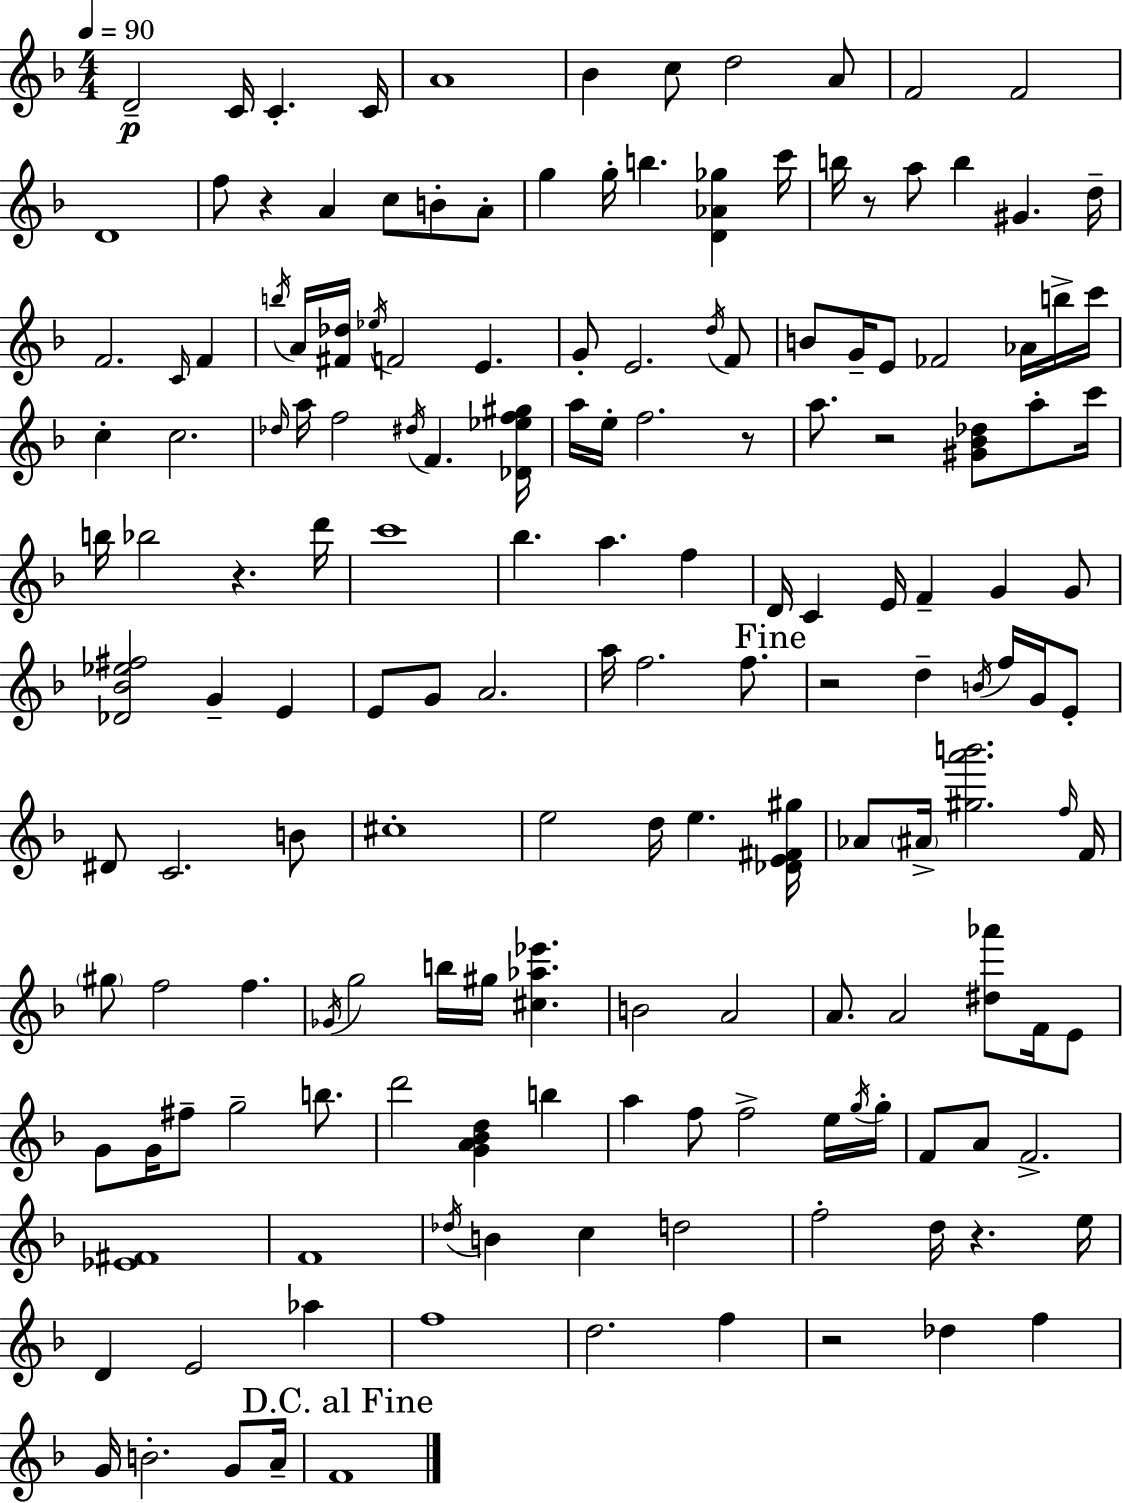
D4/h C4/s C4/q. C4/s A4/w Bb4/q C5/e D5/h A4/e F4/h F4/h D4/w F5/e R/q A4/q C5/e B4/e A4/e G5/q G5/s B5/q. [D4,Ab4,Gb5]/q C6/s B5/s R/e A5/e B5/q G#4/q. D5/s F4/h. {C4/s} F4/q {B5/s} A4/s [F#4,Db5]/s {Eb5/s} F4/h E4/q. G4/e E4/h. {D5/s} F4/e B4/e G4/s E4/e Fb4/h Ab4/s B5/s C6/s C5/q C5/h. {Db5/s} A5/s F5/h {D#5/s} F4/q. [Db4,Eb5,F5,G#5]/s A5/s E5/s F5/h. R/e A5/e. R/h [G#4,Bb4,Db5]/e A5/e C6/s B5/s Bb5/h R/q. D6/s C6/w Bb5/q. A5/q. F5/q D4/s C4/q E4/s F4/q G4/q G4/e [Db4,Bb4,Eb5,F#5]/h G4/q E4/q E4/e G4/e A4/h. A5/s F5/h. F5/e. R/h D5/q {B4/s} F5/s G4/s E4/e D#4/e C4/h. B4/e C#5/w E5/h D5/s E5/q. [Db4,E4,F#4,G#5]/s Ab4/e A#4/s [G#5,A6,B6]/h. {F5/s} F4/s G#5/e F5/h F5/q. {Gb4/s} G5/h B5/s G#5/s [C#5,Ab5,Eb6]/q. B4/h A4/h A4/e. A4/h [D#5,Ab6]/e F4/s E4/e G4/e G4/s F#5/e G5/h B5/e. D6/h [G4,A4,Bb4,D5]/q B5/q A5/q F5/e F5/h E5/s {G5/s} G5/s F4/e A4/e F4/h. [Eb4,F#4]/w F4/w {Db5/s} B4/q C5/q D5/h F5/h D5/s R/q. E5/s D4/q E4/h Ab5/q F5/w D5/h. F5/q R/h Db5/q F5/q G4/s B4/h. G4/e A4/s F4/w